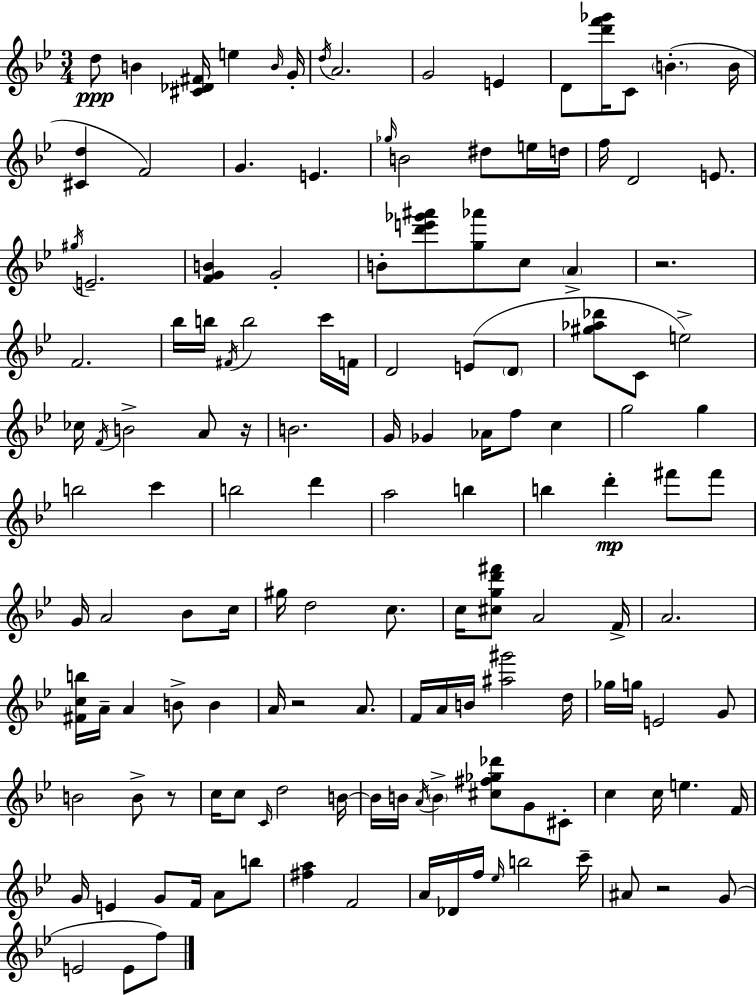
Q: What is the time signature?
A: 3/4